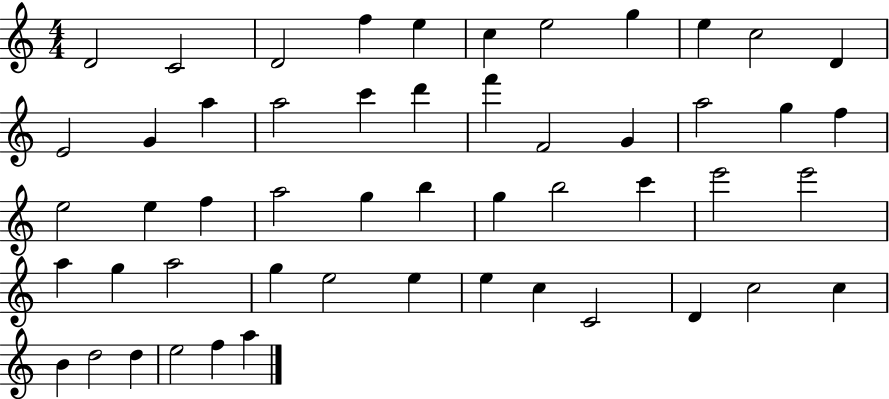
X:1
T:
M:4/4
L:1/8
K:C
D4 C4 | D4 f2 e2 | c2 e4 g2 | e2 c4 D2 |
E4 G2 a2 | a4 c'2 d'2 | f'2 F4 G2 | a4 g2 f2 |
e4 e2 f2 | a4 g2 b2 | g2 b4 c'2 | e'4 e'4 |
a2 g2 a4 | g2 e4 e2 | e2 c2 C4 | D2 c4 c2 |
B2 d4 d2 | e4 f2 a2 |]